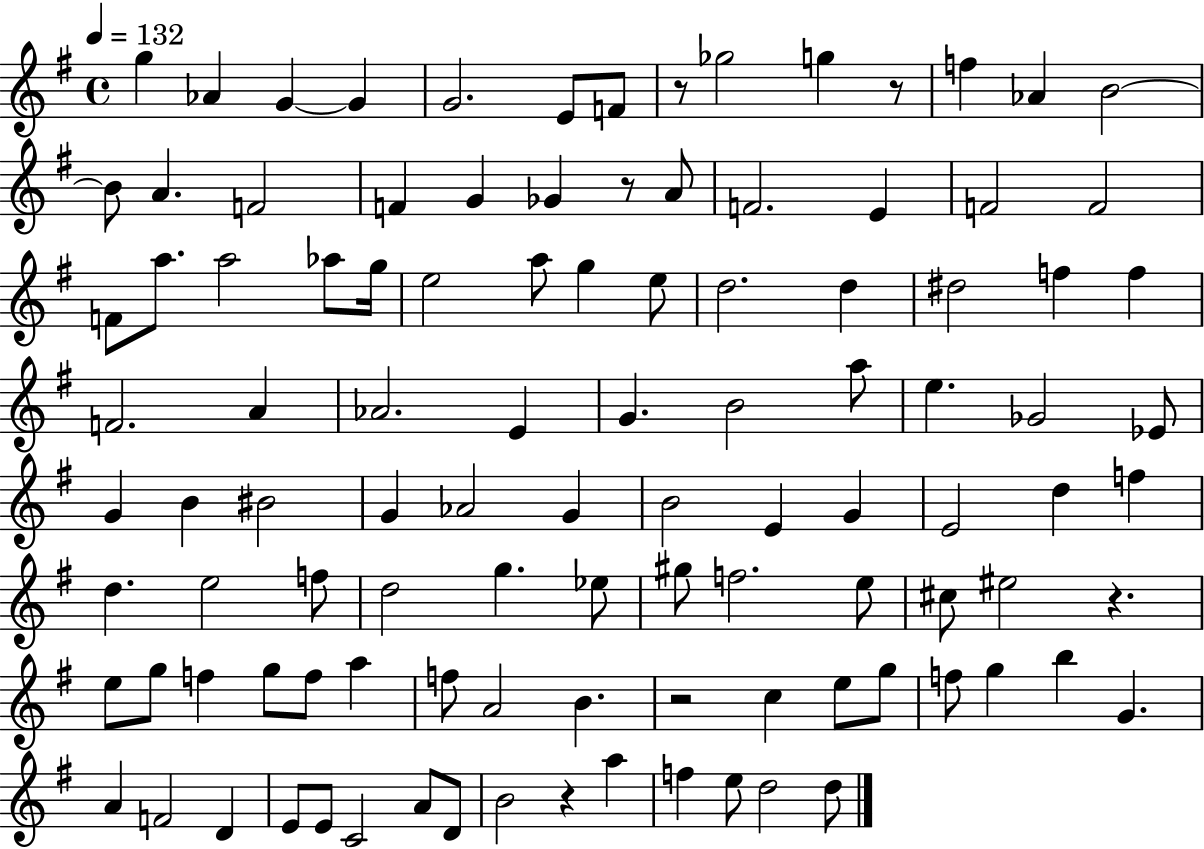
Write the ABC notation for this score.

X:1
T:
M:C
L:1/8
Q:1/4=132
K:G
g2 _A2 G2- G2 | G6 E =F | z _g4 =g2 z | =f2 _A2 B4- |
B A3 =F4 | =F2 G2 _G2 z A | =F6 E2 | =F4 =F4 |
=F a3/2 a4 _a g/2 | e4 a g2 e | d6 d2 | ^d4 =f2 =f2 |
=F6 A2 | _A6 E2 | G3 B4 a | e3 _G4 _E |
G2 B2 ^B4 | G2 _A4 G2 | B4 E2 G2 | E4 d2 =f2 |
d3 e4 =f | d4 g3 _e | ^g =f6 e | ^c ^e4 z3 |
e g =f2 g =f a2 | =f A4 B3 | z4 c2 e g | =f g2 b2 G3 |
A2 =F4 D2 | E E C4 A D | B4 z2 a2 | =f2 e d4 d |]